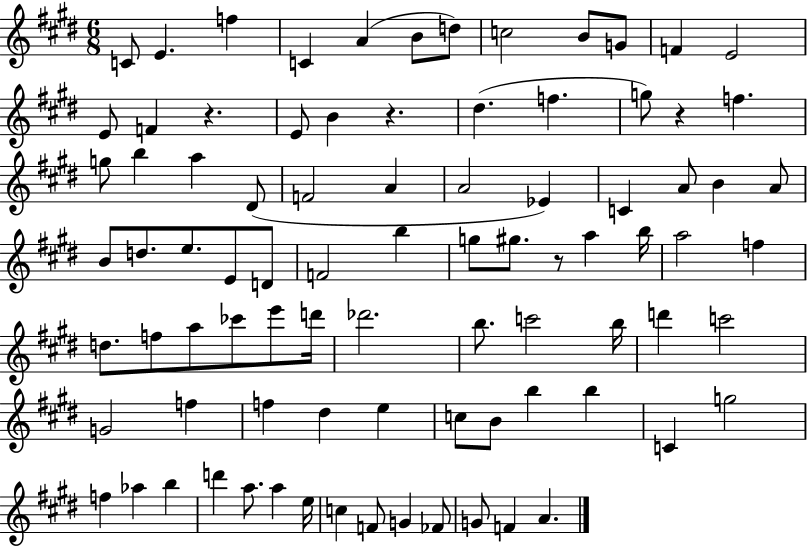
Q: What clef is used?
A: treble